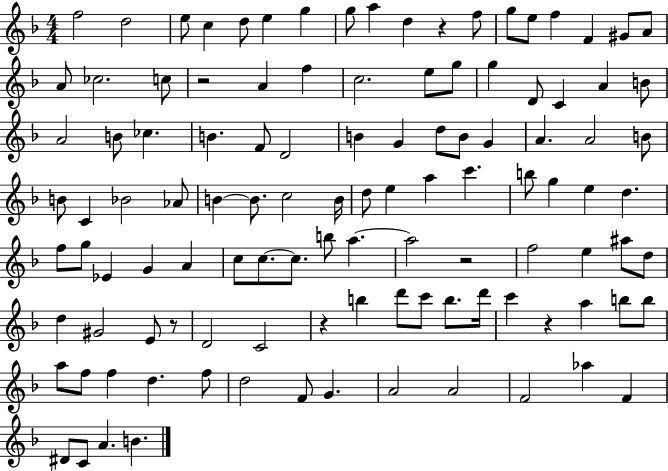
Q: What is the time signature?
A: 4/4